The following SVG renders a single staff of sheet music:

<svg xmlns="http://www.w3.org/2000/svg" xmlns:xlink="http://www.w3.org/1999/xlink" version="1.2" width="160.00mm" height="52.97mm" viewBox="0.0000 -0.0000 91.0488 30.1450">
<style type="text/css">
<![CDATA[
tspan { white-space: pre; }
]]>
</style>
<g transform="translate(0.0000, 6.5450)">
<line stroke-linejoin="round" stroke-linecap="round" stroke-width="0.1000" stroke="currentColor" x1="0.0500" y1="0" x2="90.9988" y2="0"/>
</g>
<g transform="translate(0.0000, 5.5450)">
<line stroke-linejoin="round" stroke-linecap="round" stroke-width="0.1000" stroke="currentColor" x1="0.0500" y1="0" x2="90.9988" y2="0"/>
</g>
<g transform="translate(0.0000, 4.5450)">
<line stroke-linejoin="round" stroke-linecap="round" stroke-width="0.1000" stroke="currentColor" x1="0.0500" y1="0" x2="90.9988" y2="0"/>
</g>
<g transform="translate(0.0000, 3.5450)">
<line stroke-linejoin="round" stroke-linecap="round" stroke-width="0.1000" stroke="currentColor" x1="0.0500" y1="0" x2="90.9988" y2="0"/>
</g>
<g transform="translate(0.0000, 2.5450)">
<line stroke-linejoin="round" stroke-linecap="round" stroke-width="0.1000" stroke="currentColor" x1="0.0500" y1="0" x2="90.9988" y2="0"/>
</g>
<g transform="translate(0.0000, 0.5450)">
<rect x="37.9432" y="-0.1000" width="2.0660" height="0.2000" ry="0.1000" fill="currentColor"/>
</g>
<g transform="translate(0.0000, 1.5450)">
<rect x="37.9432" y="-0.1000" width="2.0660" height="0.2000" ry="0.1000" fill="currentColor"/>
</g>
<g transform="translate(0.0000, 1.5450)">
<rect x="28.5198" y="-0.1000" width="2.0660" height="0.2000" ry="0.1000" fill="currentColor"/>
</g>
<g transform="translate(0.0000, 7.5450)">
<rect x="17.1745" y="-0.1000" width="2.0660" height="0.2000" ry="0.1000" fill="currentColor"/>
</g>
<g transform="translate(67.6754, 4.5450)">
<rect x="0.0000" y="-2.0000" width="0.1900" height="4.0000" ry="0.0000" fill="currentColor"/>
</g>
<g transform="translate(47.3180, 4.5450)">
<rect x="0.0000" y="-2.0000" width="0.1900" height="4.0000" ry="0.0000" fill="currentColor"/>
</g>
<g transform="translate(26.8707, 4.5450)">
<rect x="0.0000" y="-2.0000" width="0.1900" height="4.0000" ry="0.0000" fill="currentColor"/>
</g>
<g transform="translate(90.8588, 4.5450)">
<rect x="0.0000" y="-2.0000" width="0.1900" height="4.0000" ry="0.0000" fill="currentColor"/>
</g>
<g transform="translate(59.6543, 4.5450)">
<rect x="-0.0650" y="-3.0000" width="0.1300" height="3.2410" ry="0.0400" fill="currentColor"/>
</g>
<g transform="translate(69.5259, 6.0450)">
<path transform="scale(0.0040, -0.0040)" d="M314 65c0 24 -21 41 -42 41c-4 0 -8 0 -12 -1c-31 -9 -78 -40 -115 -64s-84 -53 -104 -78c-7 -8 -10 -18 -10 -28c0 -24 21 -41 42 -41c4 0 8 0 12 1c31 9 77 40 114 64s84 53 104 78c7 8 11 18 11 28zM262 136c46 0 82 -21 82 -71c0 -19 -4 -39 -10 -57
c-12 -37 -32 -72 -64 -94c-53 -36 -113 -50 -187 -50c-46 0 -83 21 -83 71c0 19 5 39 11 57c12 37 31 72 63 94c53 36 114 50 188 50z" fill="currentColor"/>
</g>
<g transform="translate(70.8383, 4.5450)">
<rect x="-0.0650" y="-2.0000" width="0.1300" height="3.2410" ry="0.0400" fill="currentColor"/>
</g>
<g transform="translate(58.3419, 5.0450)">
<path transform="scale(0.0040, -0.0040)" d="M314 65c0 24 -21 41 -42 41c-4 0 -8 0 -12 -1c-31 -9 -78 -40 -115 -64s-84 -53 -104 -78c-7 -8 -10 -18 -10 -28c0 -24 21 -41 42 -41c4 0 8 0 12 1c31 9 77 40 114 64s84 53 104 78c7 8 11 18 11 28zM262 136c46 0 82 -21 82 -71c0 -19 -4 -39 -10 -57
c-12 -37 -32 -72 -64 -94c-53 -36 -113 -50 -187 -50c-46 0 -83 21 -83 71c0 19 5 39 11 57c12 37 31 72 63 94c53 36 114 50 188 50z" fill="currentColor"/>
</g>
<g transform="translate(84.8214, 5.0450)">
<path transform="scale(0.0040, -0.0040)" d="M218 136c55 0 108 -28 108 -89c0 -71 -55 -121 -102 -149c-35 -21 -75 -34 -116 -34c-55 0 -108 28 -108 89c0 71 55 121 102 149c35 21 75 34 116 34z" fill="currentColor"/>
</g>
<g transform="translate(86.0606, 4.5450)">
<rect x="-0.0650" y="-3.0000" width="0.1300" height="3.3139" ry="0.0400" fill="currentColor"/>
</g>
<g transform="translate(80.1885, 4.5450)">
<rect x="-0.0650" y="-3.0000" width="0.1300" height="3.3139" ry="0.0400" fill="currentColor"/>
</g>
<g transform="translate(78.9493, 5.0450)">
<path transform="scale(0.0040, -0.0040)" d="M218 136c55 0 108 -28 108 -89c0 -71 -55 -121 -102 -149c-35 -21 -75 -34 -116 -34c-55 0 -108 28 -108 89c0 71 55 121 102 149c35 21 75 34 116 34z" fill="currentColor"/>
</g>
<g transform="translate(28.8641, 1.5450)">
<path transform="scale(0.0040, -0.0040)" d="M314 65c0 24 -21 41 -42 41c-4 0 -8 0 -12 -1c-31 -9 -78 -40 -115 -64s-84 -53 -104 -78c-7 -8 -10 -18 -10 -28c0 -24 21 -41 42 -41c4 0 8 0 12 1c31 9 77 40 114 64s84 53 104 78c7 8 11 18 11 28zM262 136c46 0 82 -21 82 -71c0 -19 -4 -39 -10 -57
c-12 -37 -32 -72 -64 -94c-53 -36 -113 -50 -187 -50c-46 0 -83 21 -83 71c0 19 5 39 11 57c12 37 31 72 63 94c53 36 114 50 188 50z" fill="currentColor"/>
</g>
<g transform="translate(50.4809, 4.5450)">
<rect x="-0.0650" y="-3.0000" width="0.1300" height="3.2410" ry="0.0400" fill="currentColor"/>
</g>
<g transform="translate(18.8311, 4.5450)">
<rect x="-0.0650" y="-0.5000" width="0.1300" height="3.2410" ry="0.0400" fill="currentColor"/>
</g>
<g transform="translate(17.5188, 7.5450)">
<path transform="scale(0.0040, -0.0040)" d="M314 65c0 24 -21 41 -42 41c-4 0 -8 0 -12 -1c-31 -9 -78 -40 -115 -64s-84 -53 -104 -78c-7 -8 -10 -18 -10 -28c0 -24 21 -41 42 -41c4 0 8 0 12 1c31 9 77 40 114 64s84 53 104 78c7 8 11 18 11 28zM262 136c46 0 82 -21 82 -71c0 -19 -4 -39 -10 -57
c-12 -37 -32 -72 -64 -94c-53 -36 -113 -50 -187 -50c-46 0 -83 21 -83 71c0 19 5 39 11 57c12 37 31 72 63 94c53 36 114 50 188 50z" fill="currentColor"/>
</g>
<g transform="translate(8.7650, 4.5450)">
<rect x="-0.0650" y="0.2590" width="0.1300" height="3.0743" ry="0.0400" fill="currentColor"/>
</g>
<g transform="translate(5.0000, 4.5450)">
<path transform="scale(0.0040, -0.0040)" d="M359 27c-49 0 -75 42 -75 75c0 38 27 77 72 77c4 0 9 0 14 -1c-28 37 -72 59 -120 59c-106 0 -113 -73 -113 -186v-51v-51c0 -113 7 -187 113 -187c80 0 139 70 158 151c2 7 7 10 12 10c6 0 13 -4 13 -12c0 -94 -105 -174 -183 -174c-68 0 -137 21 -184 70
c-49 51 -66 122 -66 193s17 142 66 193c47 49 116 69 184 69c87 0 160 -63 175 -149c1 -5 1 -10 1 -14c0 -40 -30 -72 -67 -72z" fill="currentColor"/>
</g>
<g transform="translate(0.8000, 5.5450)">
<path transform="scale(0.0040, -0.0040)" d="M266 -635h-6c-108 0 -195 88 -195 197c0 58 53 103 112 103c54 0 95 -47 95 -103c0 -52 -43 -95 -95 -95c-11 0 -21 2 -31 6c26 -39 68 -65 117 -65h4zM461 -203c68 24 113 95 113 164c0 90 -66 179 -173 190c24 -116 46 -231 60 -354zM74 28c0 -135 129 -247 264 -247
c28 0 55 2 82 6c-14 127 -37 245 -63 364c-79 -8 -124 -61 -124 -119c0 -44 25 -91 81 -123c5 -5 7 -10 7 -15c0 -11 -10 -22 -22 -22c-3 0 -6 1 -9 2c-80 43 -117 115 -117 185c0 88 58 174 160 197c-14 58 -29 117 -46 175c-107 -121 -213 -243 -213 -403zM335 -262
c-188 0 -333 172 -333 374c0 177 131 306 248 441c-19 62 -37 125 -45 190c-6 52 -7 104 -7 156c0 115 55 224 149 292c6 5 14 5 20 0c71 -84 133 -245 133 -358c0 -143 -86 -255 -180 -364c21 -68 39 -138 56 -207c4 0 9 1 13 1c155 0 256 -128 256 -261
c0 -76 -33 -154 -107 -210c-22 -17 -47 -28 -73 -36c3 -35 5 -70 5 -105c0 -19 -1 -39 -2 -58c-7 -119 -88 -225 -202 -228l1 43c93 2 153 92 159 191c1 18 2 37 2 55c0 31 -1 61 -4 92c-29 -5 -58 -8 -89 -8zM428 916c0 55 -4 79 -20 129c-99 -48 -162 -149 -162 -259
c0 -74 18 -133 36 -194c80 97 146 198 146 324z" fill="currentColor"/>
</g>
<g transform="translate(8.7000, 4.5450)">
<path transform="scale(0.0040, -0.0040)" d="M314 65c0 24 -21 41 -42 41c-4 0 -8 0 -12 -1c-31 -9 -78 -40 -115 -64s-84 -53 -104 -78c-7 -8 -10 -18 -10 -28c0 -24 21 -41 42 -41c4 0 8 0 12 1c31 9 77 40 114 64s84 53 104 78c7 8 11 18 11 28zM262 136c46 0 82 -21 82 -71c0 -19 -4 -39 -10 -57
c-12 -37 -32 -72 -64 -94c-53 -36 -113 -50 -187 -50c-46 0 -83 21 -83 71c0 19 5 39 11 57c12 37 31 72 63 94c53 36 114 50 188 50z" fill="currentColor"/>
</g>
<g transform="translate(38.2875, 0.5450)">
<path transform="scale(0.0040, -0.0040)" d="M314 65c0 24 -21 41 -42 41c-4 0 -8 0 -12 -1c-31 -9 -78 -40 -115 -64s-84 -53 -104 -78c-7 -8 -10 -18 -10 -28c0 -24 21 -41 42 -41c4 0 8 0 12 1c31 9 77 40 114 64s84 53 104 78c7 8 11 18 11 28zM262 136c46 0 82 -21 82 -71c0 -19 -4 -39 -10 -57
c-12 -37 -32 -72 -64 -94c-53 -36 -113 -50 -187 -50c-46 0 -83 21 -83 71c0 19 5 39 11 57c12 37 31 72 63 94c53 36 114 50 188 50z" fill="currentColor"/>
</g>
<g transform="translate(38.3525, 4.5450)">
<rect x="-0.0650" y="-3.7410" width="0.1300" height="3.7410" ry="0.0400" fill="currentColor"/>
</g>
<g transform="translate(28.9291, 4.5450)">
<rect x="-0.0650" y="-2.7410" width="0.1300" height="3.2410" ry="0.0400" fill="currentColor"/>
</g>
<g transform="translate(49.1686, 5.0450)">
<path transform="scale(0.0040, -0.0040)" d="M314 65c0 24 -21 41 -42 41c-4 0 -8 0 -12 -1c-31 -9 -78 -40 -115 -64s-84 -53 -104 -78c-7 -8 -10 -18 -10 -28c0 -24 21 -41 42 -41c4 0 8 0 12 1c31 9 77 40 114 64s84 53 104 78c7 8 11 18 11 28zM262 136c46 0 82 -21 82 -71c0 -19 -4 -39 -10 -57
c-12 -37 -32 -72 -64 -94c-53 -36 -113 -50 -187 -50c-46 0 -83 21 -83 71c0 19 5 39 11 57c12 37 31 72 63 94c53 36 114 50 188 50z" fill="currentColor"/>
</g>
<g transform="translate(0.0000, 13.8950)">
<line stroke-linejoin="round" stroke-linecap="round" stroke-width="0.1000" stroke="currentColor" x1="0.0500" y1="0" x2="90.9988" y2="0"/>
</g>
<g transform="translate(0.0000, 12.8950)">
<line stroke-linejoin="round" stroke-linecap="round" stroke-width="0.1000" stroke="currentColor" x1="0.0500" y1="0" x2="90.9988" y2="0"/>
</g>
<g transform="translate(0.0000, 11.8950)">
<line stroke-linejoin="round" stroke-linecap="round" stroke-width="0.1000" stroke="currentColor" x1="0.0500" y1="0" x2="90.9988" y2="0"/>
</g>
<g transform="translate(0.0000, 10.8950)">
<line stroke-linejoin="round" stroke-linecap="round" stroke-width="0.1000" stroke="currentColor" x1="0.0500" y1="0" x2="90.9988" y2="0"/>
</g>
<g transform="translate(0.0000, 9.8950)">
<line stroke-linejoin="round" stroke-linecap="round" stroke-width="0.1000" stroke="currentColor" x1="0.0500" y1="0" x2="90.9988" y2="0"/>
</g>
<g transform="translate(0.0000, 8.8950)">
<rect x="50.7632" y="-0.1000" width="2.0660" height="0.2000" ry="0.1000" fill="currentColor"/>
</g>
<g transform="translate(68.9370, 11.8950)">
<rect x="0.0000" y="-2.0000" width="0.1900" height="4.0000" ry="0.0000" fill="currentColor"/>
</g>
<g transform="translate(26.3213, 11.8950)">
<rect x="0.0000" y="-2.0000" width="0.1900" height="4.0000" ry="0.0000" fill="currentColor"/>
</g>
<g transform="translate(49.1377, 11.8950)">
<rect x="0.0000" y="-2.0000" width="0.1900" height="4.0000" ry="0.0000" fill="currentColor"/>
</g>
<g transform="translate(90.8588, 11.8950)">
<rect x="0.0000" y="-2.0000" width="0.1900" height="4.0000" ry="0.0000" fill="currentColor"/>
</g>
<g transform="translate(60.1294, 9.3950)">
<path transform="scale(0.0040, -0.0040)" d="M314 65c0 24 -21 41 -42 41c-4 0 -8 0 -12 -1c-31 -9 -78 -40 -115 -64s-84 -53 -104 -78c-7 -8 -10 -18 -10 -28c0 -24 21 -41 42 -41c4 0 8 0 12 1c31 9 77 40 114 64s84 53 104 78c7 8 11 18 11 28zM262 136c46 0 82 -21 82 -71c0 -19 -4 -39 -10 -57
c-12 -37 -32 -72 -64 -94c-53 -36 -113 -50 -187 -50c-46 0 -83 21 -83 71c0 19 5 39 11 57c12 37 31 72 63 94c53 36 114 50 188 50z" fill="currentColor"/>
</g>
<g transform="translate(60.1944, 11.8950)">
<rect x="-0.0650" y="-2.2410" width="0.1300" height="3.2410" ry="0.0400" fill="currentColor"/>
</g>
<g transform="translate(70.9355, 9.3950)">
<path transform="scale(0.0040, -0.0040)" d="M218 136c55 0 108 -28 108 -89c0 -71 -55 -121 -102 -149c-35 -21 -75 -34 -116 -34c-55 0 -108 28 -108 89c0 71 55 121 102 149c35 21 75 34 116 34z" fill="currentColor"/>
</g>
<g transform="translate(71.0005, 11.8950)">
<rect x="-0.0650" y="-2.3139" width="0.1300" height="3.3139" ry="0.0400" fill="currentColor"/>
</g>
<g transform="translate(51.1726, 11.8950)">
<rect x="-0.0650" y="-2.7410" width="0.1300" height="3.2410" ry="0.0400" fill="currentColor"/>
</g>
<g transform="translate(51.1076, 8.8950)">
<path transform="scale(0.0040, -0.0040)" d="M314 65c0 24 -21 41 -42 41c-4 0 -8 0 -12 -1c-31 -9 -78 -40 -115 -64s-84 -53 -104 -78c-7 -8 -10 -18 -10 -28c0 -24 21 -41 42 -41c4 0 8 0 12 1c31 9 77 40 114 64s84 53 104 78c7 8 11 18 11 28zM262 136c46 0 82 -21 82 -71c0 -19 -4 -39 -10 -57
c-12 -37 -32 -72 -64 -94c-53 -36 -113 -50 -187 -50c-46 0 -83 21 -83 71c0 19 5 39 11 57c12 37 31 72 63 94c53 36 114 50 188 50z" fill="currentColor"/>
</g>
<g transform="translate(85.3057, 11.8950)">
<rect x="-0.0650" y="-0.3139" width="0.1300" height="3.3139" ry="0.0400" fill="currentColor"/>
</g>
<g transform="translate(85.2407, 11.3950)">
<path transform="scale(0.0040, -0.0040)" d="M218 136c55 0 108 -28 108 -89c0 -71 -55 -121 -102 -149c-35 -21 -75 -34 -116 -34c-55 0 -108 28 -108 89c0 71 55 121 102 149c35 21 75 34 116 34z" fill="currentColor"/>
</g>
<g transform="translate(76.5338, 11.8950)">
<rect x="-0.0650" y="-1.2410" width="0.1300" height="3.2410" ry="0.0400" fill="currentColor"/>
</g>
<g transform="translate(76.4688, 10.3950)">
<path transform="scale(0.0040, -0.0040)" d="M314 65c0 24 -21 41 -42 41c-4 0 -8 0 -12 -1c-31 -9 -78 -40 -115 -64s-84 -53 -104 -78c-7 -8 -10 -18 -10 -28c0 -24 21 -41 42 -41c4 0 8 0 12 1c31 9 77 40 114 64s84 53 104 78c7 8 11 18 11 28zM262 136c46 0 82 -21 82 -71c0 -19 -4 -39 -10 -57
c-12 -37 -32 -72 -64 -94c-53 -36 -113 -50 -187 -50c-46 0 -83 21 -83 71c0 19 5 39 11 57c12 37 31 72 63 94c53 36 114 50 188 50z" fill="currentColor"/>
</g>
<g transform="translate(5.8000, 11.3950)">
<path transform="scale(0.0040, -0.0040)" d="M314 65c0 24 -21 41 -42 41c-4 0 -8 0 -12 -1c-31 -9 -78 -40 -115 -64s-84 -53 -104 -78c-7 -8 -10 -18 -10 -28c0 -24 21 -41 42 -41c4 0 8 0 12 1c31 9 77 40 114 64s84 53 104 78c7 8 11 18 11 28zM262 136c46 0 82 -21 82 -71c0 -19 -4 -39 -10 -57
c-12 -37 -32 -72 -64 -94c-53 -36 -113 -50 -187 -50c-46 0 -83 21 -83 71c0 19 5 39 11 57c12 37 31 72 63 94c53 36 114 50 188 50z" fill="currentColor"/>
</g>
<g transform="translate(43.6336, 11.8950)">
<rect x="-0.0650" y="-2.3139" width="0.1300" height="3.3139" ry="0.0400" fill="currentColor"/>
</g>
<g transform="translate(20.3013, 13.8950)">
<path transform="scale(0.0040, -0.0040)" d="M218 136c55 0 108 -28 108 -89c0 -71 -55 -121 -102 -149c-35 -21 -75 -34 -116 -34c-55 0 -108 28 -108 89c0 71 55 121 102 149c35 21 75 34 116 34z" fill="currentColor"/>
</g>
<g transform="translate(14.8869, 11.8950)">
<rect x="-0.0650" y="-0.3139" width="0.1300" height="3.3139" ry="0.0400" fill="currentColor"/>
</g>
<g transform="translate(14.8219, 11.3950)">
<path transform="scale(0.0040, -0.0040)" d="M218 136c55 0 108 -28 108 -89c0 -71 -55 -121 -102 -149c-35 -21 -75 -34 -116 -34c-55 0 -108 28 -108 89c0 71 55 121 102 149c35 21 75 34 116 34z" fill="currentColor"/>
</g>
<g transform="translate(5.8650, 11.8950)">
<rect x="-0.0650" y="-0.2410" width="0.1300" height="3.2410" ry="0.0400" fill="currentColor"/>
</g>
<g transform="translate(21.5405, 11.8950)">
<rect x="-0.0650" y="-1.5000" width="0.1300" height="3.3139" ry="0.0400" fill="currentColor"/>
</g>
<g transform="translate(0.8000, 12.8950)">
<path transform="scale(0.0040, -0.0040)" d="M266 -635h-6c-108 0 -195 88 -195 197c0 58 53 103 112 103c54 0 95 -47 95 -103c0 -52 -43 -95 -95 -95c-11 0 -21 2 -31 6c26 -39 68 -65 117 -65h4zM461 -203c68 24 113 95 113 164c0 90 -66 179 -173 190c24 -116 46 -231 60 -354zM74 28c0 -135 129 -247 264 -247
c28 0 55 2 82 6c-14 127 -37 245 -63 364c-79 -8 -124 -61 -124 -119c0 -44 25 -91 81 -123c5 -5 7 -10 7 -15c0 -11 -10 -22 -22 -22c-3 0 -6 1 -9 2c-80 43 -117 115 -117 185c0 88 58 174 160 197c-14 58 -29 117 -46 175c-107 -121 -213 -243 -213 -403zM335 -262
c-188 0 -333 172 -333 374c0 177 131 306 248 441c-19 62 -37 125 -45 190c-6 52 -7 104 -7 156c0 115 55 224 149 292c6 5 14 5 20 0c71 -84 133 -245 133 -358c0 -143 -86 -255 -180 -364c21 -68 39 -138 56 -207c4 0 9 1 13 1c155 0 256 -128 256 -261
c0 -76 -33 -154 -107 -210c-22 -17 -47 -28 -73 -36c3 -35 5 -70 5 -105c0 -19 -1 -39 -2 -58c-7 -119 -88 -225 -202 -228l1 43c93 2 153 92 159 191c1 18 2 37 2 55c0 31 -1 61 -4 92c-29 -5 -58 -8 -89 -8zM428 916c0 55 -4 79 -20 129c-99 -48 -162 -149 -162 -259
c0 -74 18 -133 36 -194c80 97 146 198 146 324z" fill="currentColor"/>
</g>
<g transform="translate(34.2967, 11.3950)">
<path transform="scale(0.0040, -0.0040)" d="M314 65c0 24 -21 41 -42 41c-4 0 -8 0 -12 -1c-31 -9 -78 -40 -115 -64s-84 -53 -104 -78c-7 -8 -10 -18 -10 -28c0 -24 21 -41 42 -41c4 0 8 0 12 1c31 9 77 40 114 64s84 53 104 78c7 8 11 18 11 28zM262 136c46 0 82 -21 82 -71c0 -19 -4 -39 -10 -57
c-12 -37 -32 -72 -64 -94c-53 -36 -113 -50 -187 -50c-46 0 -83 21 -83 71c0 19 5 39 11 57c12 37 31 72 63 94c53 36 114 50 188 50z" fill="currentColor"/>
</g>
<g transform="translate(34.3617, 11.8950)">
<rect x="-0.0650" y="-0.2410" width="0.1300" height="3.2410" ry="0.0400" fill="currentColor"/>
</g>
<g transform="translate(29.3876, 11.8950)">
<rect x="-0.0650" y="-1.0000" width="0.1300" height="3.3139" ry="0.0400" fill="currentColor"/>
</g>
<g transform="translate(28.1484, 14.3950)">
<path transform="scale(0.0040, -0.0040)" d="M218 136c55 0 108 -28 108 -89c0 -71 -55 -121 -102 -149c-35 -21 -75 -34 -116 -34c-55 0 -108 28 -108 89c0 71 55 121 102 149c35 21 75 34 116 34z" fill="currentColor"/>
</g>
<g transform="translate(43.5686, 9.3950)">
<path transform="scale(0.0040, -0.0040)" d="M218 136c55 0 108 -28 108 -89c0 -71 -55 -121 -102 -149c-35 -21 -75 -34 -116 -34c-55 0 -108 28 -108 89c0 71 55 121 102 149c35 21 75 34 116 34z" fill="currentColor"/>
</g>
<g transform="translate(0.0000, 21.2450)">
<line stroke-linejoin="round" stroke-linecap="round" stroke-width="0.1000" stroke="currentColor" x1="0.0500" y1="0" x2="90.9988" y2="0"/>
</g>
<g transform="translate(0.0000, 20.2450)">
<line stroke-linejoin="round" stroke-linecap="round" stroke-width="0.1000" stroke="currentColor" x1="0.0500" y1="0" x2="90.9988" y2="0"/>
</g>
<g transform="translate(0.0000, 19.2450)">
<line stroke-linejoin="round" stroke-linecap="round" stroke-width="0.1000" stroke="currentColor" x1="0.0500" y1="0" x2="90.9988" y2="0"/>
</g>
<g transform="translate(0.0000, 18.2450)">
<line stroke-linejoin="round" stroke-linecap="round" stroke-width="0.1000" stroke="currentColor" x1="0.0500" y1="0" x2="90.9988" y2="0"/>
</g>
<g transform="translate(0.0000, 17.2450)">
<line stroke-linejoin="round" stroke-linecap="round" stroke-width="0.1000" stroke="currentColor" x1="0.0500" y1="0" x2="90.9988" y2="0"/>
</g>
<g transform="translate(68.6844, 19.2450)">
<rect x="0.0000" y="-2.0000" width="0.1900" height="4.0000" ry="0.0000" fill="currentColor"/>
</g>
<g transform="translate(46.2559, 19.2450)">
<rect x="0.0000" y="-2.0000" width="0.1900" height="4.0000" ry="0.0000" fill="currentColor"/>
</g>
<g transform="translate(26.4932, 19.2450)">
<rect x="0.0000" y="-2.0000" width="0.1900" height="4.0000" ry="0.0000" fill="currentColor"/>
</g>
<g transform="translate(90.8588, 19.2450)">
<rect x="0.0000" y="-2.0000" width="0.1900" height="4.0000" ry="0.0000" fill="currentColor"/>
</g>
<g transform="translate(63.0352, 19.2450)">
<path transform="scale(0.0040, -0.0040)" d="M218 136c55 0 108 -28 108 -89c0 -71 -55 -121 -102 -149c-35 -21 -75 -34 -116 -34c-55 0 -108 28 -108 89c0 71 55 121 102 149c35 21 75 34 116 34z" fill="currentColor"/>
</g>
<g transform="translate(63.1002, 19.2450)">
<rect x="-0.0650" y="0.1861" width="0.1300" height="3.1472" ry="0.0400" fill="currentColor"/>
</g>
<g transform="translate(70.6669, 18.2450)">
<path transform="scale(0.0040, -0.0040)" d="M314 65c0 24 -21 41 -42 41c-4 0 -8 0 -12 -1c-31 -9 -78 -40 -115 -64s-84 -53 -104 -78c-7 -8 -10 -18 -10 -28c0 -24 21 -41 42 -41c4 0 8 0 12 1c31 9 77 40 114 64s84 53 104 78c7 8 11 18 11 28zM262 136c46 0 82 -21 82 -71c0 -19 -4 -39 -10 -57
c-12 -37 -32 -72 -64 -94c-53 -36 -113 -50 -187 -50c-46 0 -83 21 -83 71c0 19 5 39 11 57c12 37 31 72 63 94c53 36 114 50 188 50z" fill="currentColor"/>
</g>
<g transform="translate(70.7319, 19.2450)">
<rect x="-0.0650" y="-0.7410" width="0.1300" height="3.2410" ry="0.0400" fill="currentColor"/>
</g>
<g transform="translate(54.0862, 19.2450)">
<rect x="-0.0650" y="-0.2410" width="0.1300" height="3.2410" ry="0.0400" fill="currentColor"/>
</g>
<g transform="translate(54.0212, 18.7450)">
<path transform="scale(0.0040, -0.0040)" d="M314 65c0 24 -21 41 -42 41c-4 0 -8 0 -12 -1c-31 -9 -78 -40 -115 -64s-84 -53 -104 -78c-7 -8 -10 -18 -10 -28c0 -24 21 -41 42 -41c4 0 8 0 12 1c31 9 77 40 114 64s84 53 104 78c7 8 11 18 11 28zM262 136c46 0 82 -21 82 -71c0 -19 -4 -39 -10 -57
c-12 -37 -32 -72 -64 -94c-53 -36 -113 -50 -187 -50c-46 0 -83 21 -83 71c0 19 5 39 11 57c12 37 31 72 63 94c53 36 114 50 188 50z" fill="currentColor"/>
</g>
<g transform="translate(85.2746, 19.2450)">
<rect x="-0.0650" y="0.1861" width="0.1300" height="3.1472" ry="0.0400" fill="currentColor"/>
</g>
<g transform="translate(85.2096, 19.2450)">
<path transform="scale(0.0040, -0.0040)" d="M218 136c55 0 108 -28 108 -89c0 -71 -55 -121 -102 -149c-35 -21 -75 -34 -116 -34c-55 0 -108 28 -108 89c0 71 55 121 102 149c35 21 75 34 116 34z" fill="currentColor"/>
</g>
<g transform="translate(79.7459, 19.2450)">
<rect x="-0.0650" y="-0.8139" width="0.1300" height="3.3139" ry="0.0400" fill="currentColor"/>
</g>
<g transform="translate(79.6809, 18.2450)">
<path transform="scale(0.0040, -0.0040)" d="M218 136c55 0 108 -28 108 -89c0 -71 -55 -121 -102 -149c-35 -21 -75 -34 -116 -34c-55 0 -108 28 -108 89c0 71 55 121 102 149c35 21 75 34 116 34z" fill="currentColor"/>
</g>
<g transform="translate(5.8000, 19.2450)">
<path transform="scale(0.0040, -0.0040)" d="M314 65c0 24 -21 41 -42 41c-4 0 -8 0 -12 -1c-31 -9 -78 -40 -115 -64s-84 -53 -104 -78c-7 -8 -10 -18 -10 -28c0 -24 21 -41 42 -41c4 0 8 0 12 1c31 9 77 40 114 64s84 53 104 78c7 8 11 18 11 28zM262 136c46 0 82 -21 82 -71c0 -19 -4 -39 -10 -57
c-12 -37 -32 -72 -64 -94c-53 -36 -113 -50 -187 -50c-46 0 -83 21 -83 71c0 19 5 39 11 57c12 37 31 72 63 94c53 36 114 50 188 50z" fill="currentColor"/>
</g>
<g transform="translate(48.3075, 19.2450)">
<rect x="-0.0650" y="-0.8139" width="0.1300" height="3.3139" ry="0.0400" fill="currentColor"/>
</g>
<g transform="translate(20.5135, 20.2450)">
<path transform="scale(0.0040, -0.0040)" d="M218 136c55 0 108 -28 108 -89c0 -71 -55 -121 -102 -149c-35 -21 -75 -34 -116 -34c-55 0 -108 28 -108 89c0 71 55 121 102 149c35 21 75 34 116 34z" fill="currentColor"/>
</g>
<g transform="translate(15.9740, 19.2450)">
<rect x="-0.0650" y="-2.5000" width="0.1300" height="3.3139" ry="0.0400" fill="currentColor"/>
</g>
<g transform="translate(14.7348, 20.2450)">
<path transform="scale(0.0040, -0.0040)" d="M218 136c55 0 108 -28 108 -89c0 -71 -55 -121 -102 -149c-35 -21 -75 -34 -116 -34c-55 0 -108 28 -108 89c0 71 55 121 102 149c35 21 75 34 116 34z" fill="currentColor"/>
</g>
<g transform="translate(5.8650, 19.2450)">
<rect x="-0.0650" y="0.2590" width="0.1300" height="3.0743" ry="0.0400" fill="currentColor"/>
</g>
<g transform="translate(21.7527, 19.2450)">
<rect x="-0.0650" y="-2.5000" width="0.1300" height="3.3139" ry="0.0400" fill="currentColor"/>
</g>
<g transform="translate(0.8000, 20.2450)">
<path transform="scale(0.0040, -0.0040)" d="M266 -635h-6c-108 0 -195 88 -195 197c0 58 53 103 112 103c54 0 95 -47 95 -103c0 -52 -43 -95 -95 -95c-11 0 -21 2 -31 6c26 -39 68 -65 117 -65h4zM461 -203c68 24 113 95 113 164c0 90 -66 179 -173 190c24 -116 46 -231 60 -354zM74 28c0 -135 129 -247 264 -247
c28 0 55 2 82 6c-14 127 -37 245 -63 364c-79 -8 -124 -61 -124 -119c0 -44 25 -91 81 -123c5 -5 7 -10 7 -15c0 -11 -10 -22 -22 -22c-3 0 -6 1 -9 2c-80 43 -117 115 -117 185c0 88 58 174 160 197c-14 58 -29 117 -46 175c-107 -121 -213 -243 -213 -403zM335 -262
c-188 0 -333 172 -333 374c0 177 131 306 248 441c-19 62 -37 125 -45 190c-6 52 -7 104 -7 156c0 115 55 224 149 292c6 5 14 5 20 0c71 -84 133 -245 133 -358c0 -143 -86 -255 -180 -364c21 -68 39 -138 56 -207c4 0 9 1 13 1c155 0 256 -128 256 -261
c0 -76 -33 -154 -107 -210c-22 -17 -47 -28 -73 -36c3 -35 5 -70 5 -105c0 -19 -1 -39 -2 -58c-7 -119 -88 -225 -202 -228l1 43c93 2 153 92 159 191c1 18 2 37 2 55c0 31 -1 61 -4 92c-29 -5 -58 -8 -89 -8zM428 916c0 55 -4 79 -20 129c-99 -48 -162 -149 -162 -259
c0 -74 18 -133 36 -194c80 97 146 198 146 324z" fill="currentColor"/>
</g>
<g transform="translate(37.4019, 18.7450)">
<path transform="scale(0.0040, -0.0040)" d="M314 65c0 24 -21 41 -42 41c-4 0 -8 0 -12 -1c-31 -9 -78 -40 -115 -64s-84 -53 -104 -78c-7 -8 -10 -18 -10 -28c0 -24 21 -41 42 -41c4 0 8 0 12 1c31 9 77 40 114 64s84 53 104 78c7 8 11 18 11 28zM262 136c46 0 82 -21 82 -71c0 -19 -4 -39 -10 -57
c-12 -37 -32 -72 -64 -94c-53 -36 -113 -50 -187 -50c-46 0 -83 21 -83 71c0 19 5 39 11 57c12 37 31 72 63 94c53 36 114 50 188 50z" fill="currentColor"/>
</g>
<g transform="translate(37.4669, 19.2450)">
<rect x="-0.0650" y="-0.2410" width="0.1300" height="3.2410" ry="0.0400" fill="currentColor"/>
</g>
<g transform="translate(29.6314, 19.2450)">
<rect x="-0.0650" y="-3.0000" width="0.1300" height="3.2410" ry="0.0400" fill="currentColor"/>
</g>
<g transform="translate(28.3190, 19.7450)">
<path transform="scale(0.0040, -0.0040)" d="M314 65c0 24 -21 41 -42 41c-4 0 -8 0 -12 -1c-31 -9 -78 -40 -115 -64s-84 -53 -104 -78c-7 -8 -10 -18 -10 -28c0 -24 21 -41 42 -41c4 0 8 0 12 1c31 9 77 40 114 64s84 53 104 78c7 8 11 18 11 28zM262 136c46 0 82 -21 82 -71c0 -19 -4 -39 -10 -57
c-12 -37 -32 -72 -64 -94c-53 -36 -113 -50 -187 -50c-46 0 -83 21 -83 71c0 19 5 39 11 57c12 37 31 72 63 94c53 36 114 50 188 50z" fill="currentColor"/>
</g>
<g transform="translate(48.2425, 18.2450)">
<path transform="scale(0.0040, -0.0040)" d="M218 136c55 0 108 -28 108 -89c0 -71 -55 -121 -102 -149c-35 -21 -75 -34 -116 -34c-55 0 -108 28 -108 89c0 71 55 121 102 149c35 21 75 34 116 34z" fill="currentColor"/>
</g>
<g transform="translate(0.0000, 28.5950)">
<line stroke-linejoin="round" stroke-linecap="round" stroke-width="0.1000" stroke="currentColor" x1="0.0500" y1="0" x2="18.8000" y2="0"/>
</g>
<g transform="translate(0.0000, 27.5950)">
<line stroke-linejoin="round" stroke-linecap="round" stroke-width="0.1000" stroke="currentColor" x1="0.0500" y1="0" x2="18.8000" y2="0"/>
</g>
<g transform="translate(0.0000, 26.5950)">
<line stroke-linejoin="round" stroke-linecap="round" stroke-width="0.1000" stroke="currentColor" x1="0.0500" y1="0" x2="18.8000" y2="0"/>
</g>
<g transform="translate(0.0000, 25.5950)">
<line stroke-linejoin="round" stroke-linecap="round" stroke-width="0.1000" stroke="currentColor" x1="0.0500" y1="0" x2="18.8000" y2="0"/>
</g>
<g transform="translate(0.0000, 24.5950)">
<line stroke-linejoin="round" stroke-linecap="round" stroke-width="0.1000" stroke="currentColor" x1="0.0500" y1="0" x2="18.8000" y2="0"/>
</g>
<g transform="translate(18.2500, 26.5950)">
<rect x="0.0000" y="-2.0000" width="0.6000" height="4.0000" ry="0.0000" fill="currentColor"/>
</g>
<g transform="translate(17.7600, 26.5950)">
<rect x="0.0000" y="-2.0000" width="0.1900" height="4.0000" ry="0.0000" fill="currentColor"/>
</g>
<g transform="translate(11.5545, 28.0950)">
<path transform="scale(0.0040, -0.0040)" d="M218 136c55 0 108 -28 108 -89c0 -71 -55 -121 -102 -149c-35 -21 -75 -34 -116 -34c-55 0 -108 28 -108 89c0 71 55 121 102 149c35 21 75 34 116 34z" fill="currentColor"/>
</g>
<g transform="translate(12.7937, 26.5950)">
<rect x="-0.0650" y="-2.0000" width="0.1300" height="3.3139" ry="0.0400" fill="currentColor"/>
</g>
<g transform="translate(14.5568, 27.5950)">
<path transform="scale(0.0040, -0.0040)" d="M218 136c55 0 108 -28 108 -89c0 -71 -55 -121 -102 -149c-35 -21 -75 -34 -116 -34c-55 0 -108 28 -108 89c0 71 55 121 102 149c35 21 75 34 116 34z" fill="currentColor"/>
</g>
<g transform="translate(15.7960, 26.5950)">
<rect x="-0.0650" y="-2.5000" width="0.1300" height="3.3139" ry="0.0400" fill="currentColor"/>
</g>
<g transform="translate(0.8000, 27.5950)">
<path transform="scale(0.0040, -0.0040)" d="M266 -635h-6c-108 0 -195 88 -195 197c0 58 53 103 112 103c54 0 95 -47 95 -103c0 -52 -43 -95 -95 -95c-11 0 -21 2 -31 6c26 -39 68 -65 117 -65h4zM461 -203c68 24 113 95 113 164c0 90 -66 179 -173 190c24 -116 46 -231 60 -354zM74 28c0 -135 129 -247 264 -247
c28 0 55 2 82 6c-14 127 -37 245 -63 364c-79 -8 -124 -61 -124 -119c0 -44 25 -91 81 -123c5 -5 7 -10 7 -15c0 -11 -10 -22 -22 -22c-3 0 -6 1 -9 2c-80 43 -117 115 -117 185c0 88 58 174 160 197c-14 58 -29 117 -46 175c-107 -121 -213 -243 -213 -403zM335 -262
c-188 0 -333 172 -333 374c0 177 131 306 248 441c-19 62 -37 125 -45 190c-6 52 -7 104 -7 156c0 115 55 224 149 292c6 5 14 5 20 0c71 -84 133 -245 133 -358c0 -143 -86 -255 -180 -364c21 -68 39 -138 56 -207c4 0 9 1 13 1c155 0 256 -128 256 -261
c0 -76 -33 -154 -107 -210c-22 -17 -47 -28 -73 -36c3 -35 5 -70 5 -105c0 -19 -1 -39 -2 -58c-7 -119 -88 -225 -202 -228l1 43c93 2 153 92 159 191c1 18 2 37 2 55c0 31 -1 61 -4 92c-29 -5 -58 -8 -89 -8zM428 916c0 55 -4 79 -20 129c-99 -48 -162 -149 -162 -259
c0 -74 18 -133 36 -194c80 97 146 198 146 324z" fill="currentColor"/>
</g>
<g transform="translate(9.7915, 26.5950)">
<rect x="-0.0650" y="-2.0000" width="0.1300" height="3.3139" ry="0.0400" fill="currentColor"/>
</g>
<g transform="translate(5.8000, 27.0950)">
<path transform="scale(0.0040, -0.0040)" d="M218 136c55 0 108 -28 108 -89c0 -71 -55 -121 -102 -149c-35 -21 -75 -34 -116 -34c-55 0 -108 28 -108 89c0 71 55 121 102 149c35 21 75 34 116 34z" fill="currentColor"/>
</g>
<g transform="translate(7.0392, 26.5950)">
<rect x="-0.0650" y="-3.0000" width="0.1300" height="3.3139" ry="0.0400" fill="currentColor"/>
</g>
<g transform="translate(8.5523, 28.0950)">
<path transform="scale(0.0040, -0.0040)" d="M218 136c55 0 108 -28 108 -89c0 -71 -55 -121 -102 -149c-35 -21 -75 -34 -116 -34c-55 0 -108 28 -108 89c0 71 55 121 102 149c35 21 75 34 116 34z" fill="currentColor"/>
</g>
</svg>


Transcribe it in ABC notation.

X:1
T:
M:C
L:1/8
K:C
B4 C4 | a4 c'4 | A4 A4 | F4 A2 A2 |
c4 c2 E2 | D2 c4 g2 | a4 g4 | g2 e4 c2 |
B4 G2 G2 | A4 c4 | d2 c4 B2 | d4 d2 B2 |
A2 F2 F2 G2 |]